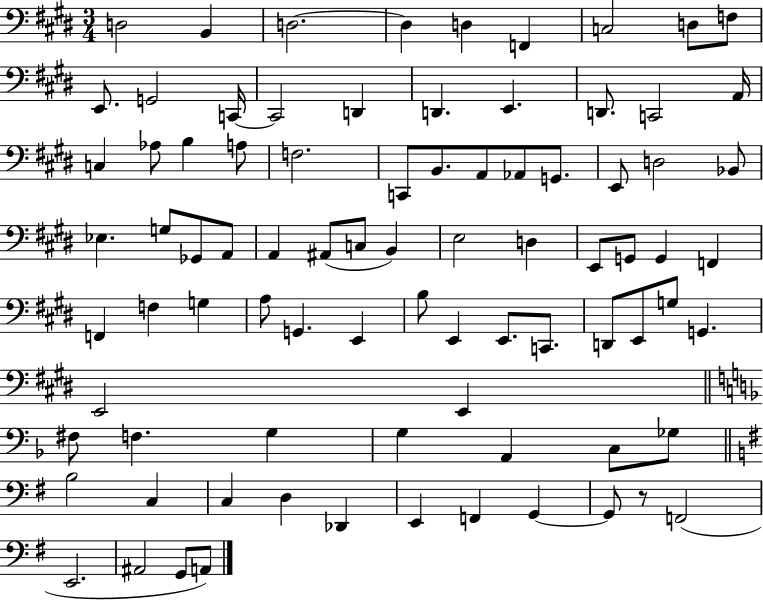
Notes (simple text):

D3/h B2/q D3/h. D3/q D3/q F2/q C3/h D3/e F3/e E2/e. G2/h C2/s C2/h D2/q D2/q. E2/q. D2/e. C2/h A2/s C3/q Ab3/e B3/q A3/e F3/h. C2/e B2/e. A2/e Ab2/e G2/e. E2/e D3/h Bb2/e Eb3/q. G3/e Gb2/e A2/e A2/q A#2/e C3/e B2/q E3/h D3/q E2/e G2/e G2/q F2/q F2/q F3/q G3/q A3/e G2/q. E2/q B3/e E2/q E2/e. C2/e. D2/e E2/e G3/e G2/q. E2/h E2/q F#3/e F3/q. G3/q G3/q A2/q C3/e Gb3/e B3/h C3/q C3/q D3/q Db2/q E2/q F2/q G2/q G2/e R/e F2/h E2/h. A#2/h G2/e A2/e